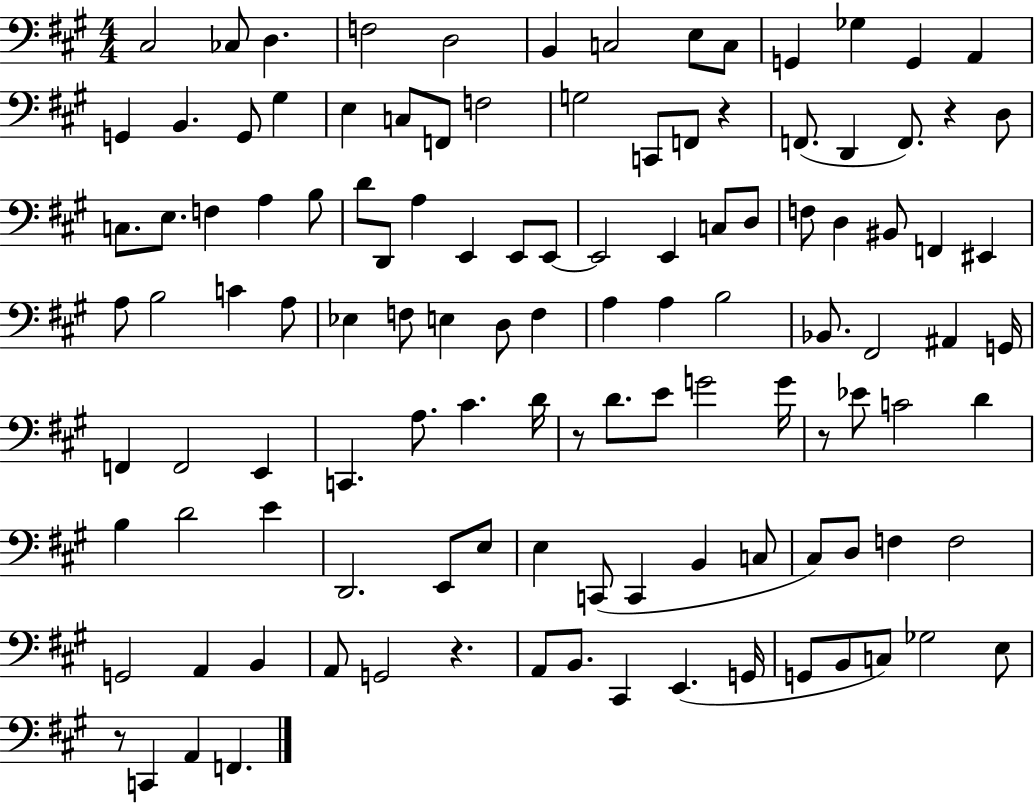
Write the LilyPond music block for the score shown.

{
  \clef bass
  \numericTimeSignature
  \time 4/4
  \key a \major
  cis2 ces8 d4. | f2 d2 | b,4 c2 e8 c8 | g,4 ges4 g,4 a,4 | \break g,4 b,4. g,8 gis4 | e4 c8 f,8 f2 | g2 c,8 f,8 r4 | f,8.( d,4 f,8.) r4 d8 | \break c8. e8. f4 a4 b8 | d'8 d,8 a4 e,4 e,8 e,8~ | e,2 e,4 c8 d8 | f8 d4 bis,8 f,4 eis,4 | \break a8 b2 c'4 a8 | ees4 f8 e4 d8 f4 | a4 a4 b2 | bes,8. fis,2 ais,4 g,16 | \break f,4 f,2 e,4 | c,4. a8. cis'4. d'16 | r8 d'8. e'8 g'2 g'16 | r8 ees'8 c'2 d'4 | \break b4 d'2 e'4 | d,2. e,8 e8 | e4 c,8( c,4 b,4 c8 | cis8) d8 f4 f2 | \break g,2 a,4 b,4 | a,8 g,2 r4. | a,8 b,8. cis,4 e,4.( g,16 | g,8 b,8 c8) ges2 e8 | \break r8 c,4 a,4 f,4. | \bar "|."
}